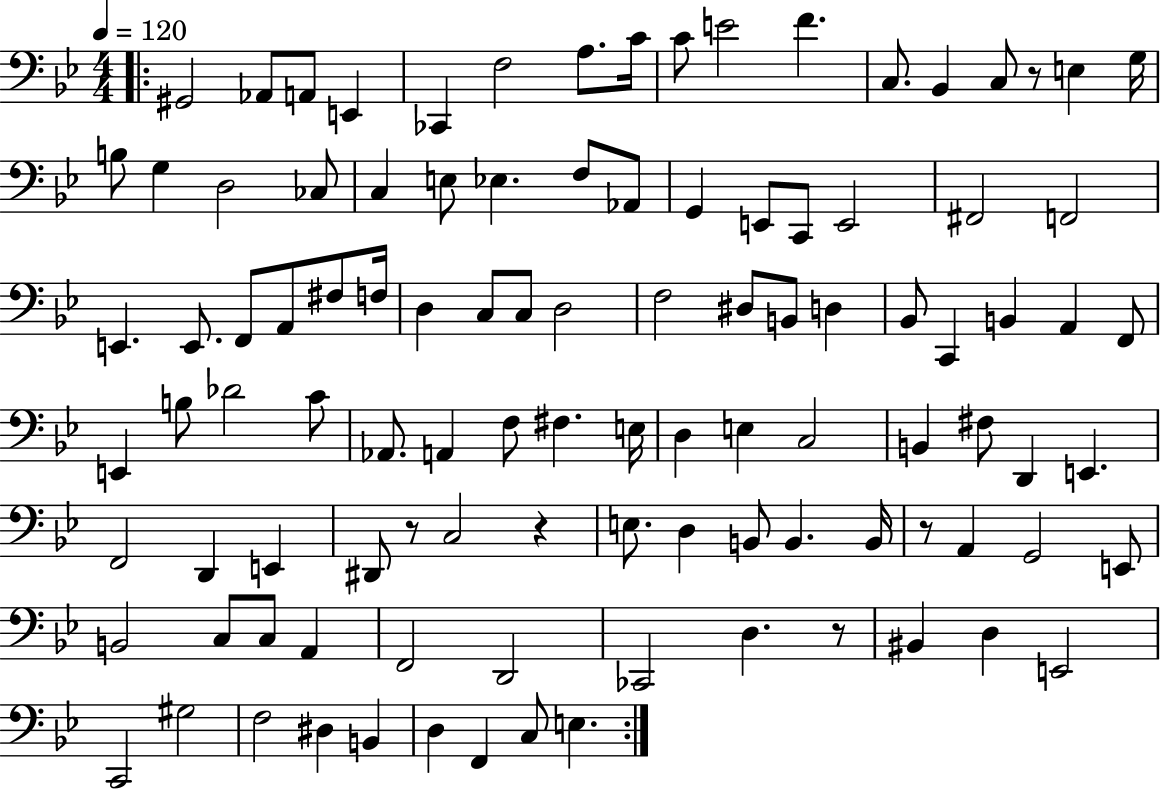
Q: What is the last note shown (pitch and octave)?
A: E3